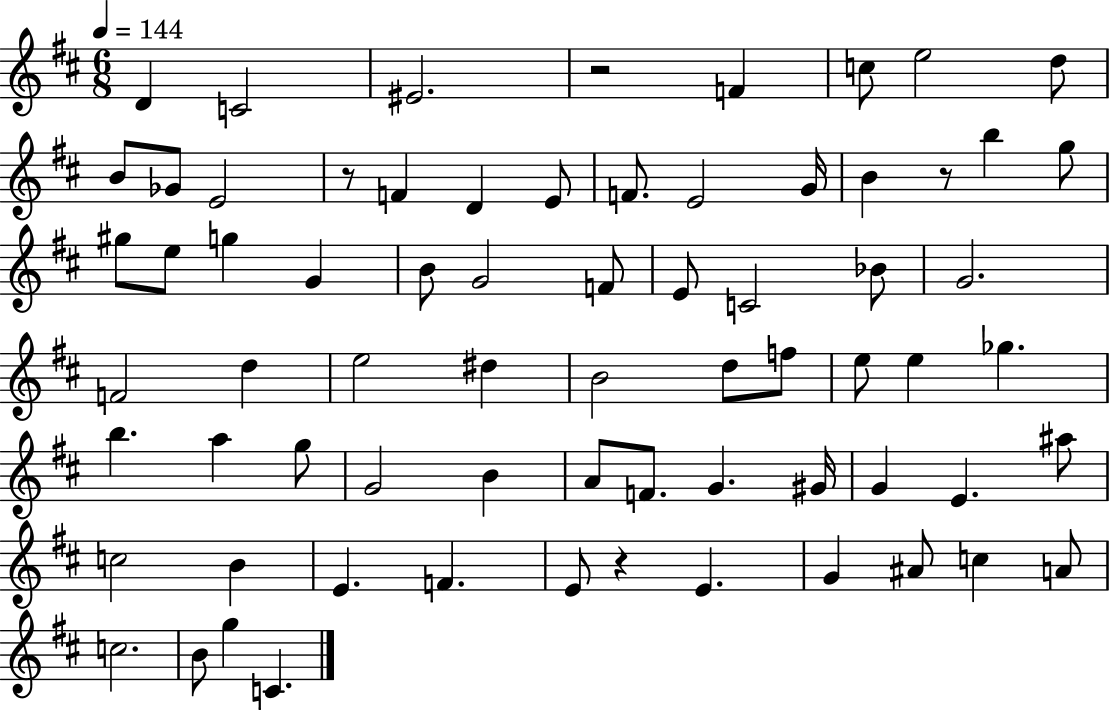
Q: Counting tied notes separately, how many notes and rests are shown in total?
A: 70